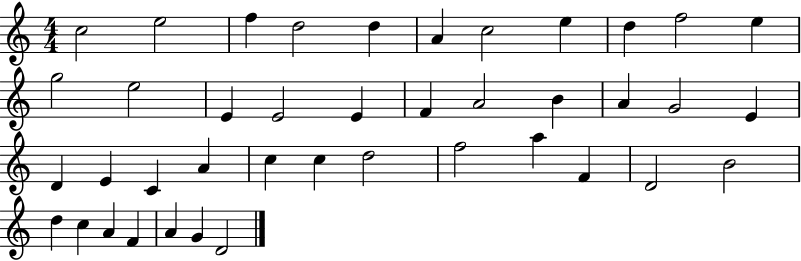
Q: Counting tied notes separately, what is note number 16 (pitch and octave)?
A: E4